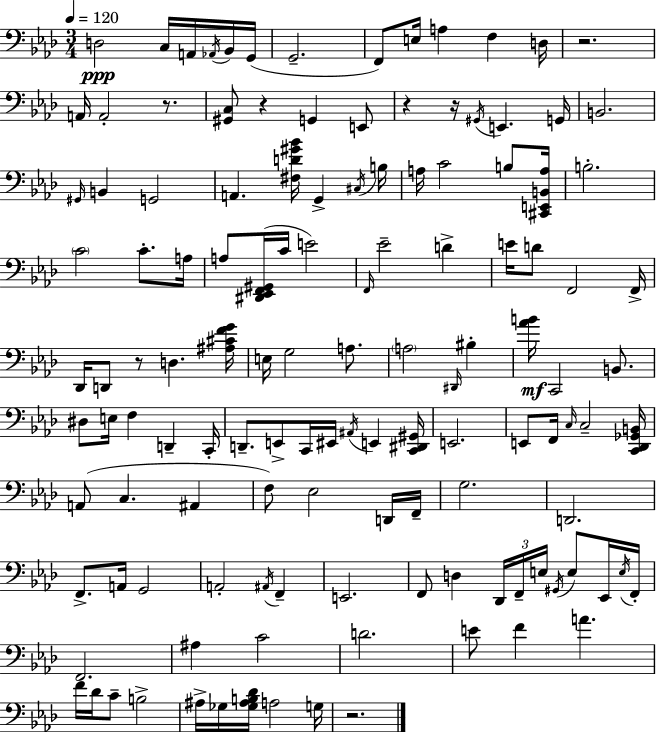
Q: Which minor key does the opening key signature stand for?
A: F minor